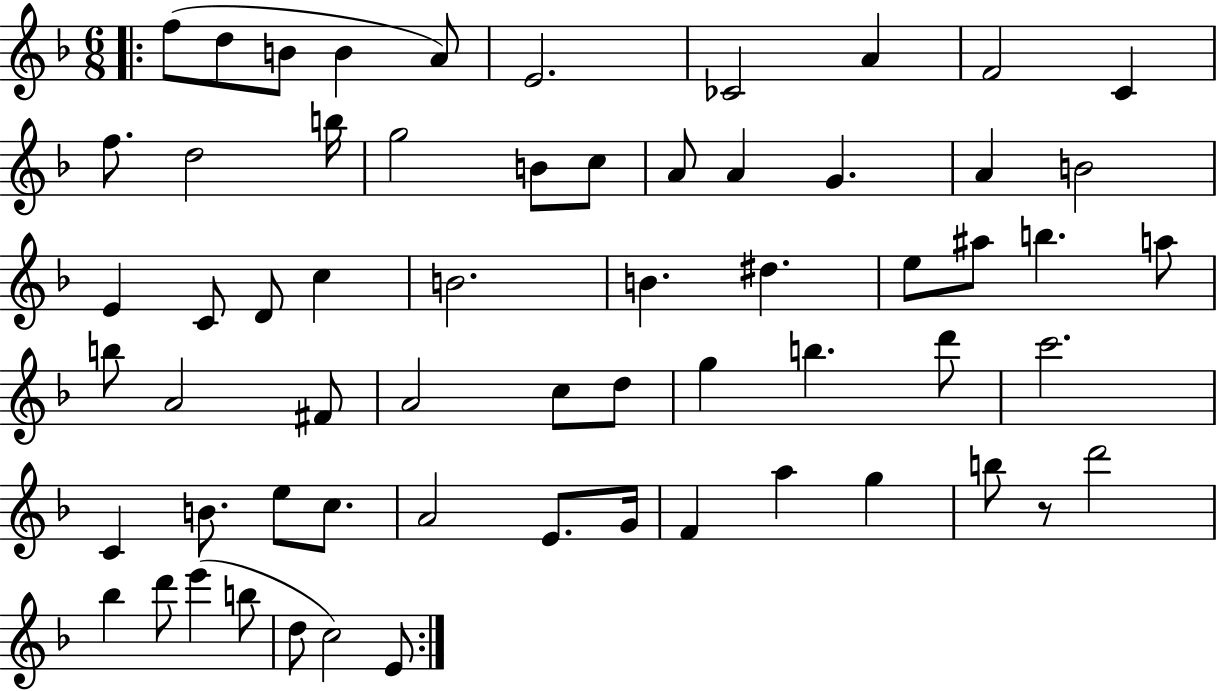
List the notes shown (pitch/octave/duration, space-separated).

F5/e D5/e B4/e B4/q A4/e E4/h. Cb4/h A4/q F4/h C4/q F5/e. D5/h B5/s G5/h B4/e C5/e A4/e A4/q G4/q. A4/q B4/h E4/q C4/e D4/e C5/q B4/h. B4/q. D#5/q. E5/e A#5/e B5/q. A5/e B5/e A4/h F#4/e A4/h C5/e D5/e G5/q B5/q. D6/e C6/h. C4/q B4/e. E5/e C5/e. A4/h E4/e. G4/s F4/q A5/q G5/q B5/e R/e D6/h Bb5/q D6/e E6/q B5/e D5/e C5/h E4/e